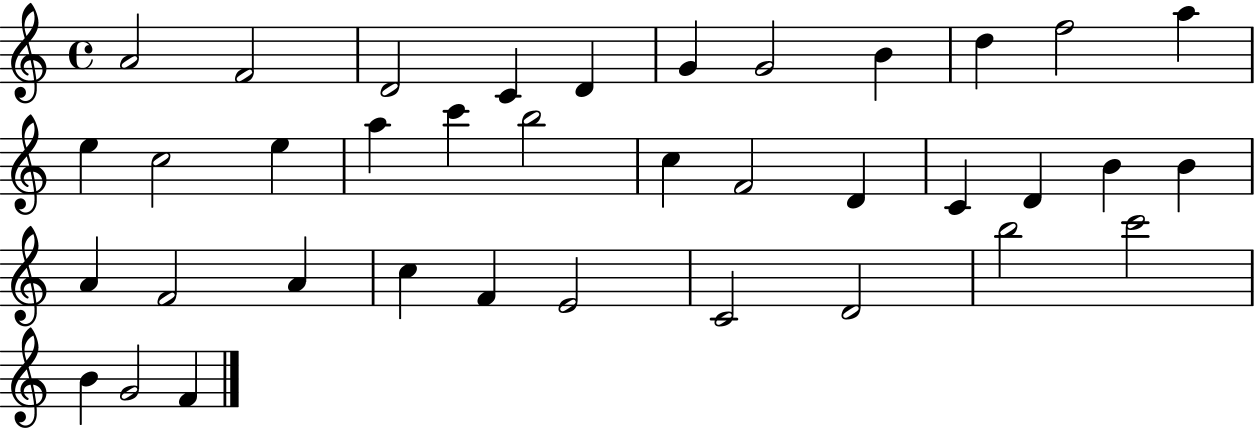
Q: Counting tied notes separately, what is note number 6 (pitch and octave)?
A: G4